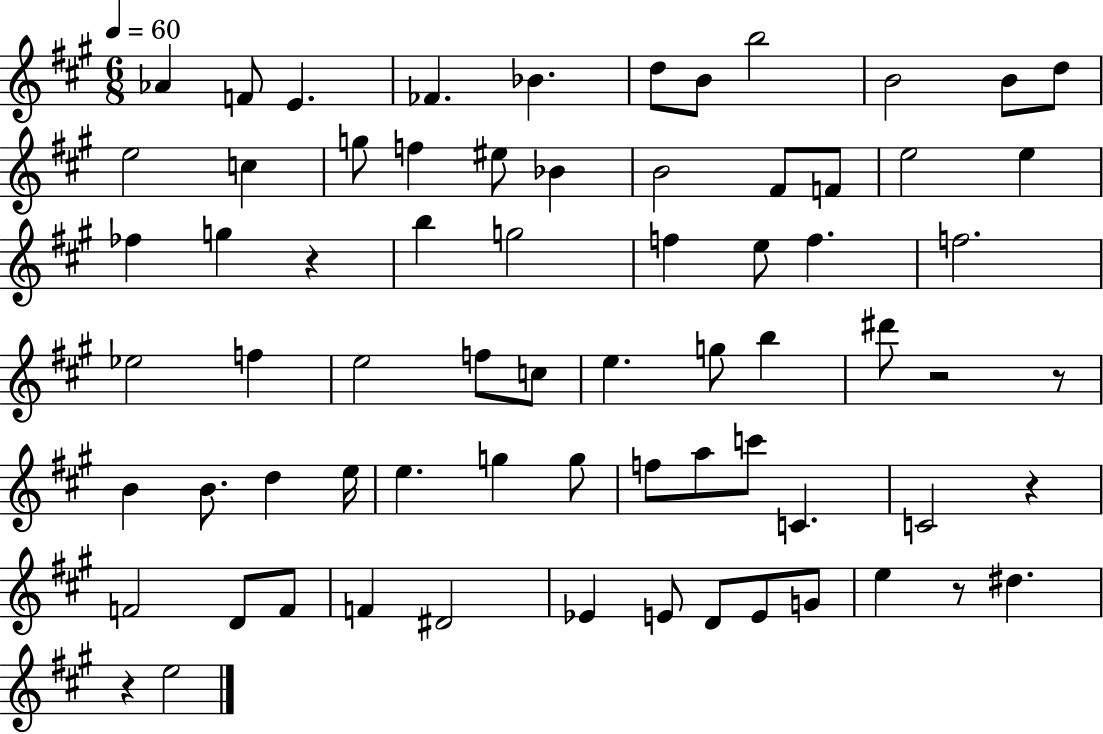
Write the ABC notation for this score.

X:1
T:
M:6/8
L:1/8
Q:1/4=60
K:A
_A2 =F E3 | _F3 _B3 | d B b4 | B4 B d |
e4 =c2 | =g =f2 ^e _B2 | B4 F =F | e4 e2 |
_f2 =g2 z2 | b2 =g4 | =f2 e =f3 | =f6 |
_e4 =f2 | e4 =f =c | e3 =g b2 | ^d' z4 z |
B2 B3/2 d2 e/2 | e3 =g2 =g | =f a =c' =C3 | =C4 z2 |
=F4 D =F | =F2 ^D4 | _E2 =E D =E =G | e2 z ^d3 |
z2 e4 |]